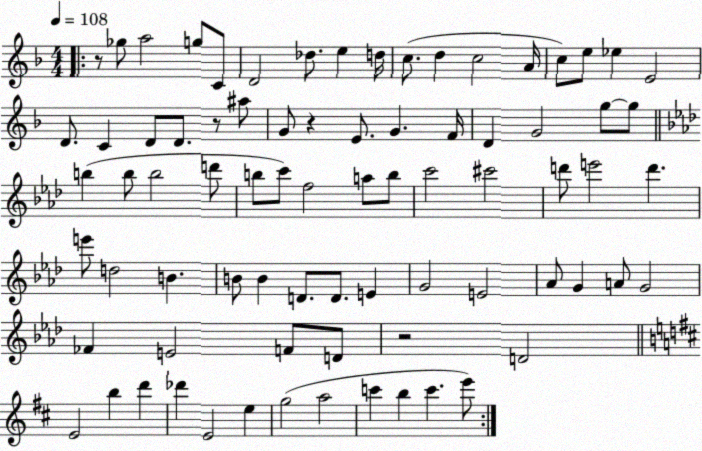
X:1
T:
M:4/4
L:1/8
Q:1/4=108
K:F
|: z _g a4 =g C | D4 _d3/2 e2 =d/2 | (c3/2 d2 c4 A/2 | c) e _e2 =E4 |
D3/2 C2 D D3/2 z ^a | G z2 E3/2 G3 F/2 | D2 G4 g- g ||
K:Ab
(=b2 =b =b4 =d' | =b c') f4 =a =b | c'4 ^c'4 | =d' =e'4 =d'3 |
=e' =d4 =B3 | =B =B2 =D3/2 =D3/2 =E2 | G4 =E4 | A G2 =A G4 |
_F2 =E4 =F =D | z4 =D4 ||
K:D
E4 b2 d'2 | _d'2 E4 e2 | (g4 a4 | =c'2 b2 =c'3 e') :|